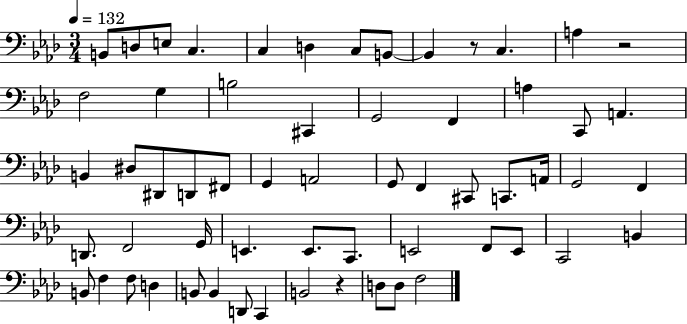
B2/e D3/e E3/e C3/q. C3/q D3/q C3/e B2/e B2/q R/e C3/q. A3/q R/h F3/h G3/q B3/h C#2/q G2/h F2/q A3/q C2/e A2/q. B2/q D#3/e D#2/e D2/e F#2/e G2/q A2/h G2/e F2/q C#2/e C2/e. A2/s G2/h F2/q D2/e. F2/h G2/s E2/q. E2/e. C2/e. E2/h F2/e E2/e C2/h B2/q B2/e F3/q F3/e D3/q B2/e B2/q D2/e C2/q B2/h R/q D3/e D3/e F3/h